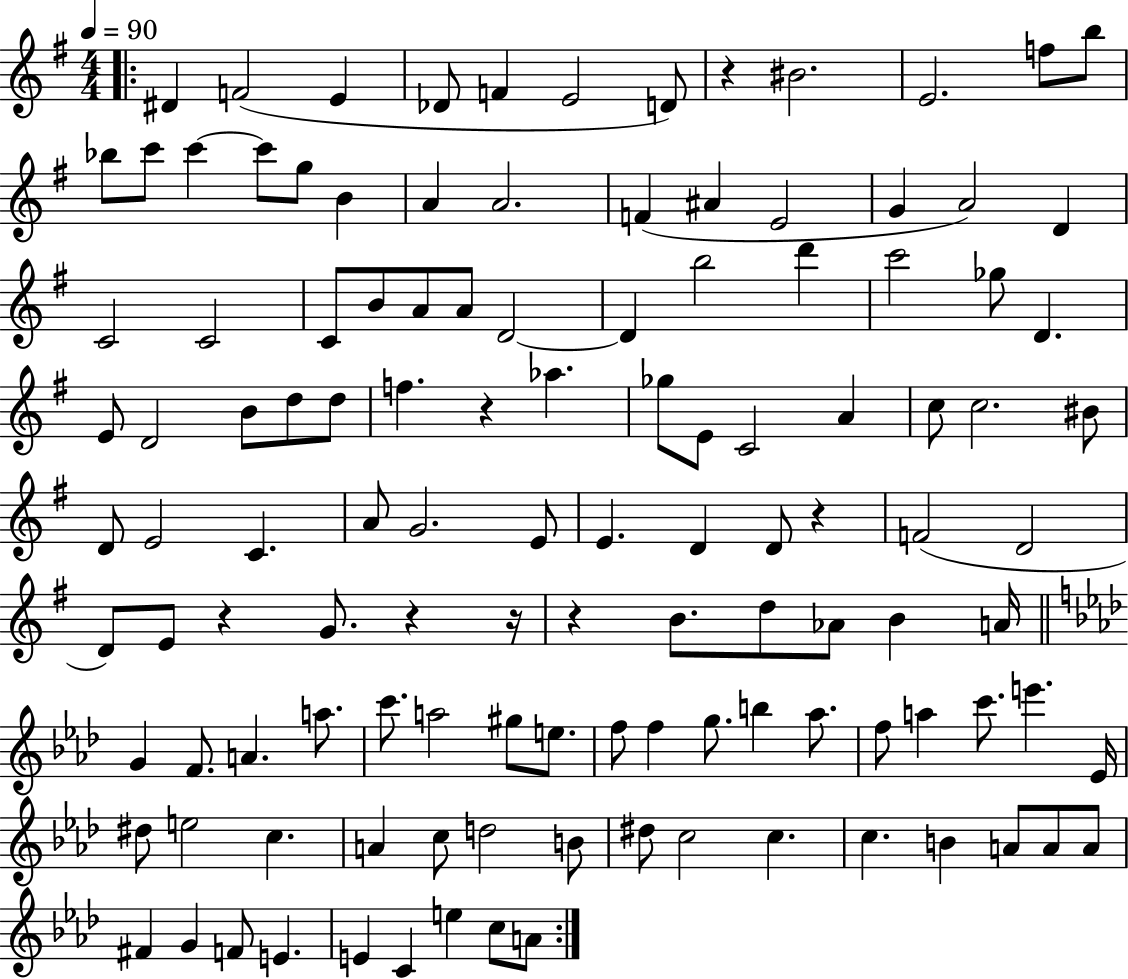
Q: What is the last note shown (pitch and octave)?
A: A4